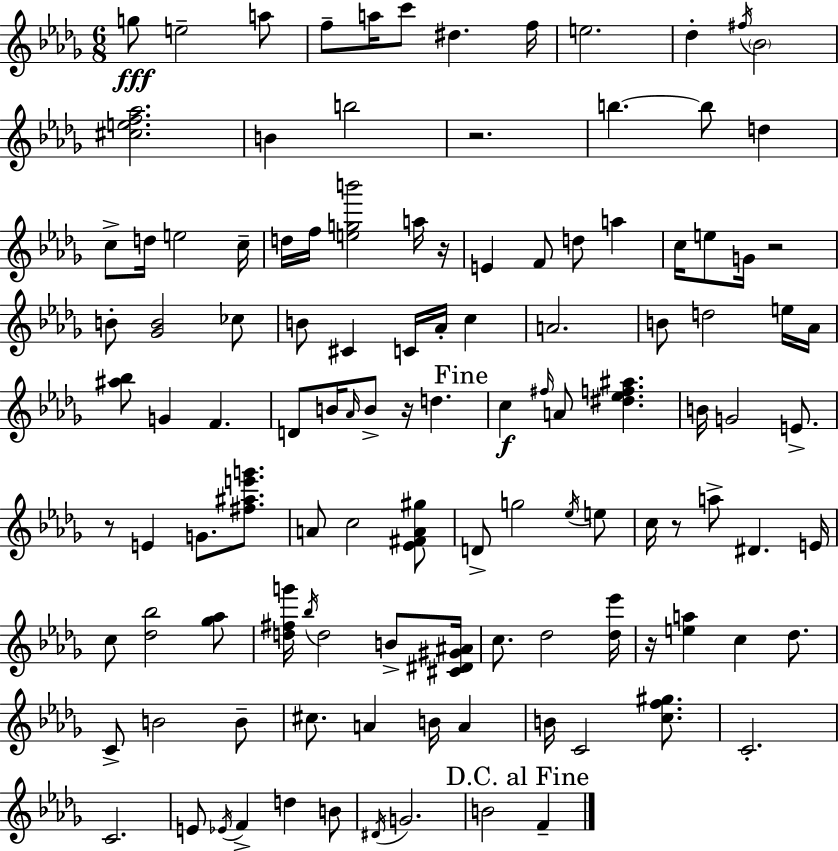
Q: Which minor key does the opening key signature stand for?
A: Bb minor